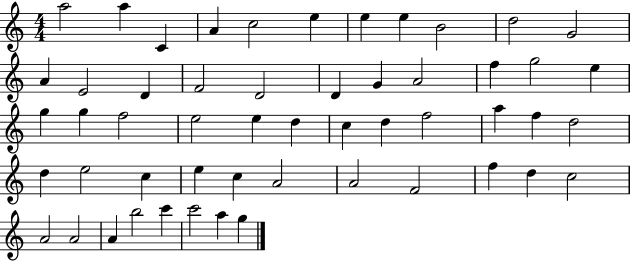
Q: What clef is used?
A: treble